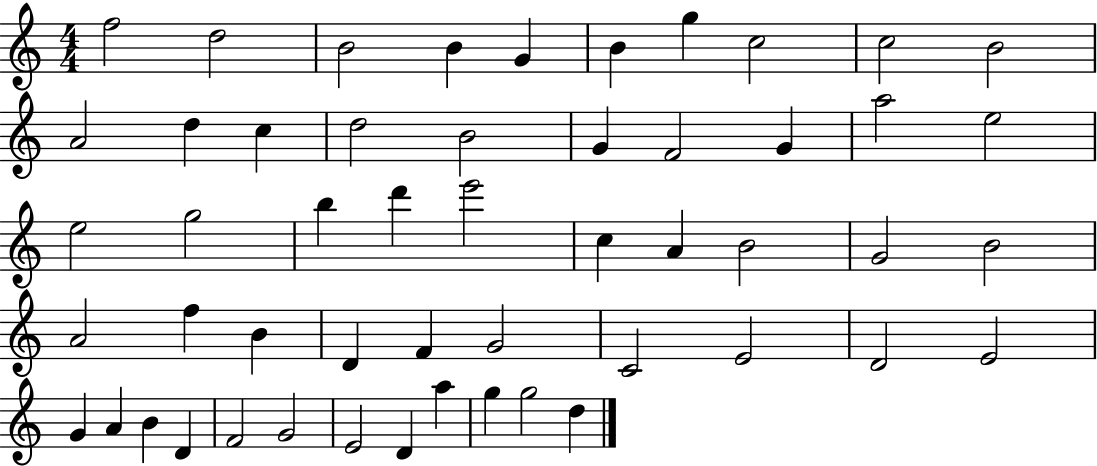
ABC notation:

X:1
T:
M:4/4
L:1/8
K:C
f4 d4 | B4 B2 G2 | B2 g2 c4 | c4 B4 |
A4 d2 c2 | d4 B4 | G2 F4 G2 | a4 e4 |
e4 g4 | b2 d'2 e'4 | c2 A2 B4 | G4 B4 |
A4 f2 B2 | D2 F2 G4 | C4 E4 | D4 E4 |
G2 A2 B2 D2 | F4 G4 | E4 D2 a2 | g2 g4 d2 |]